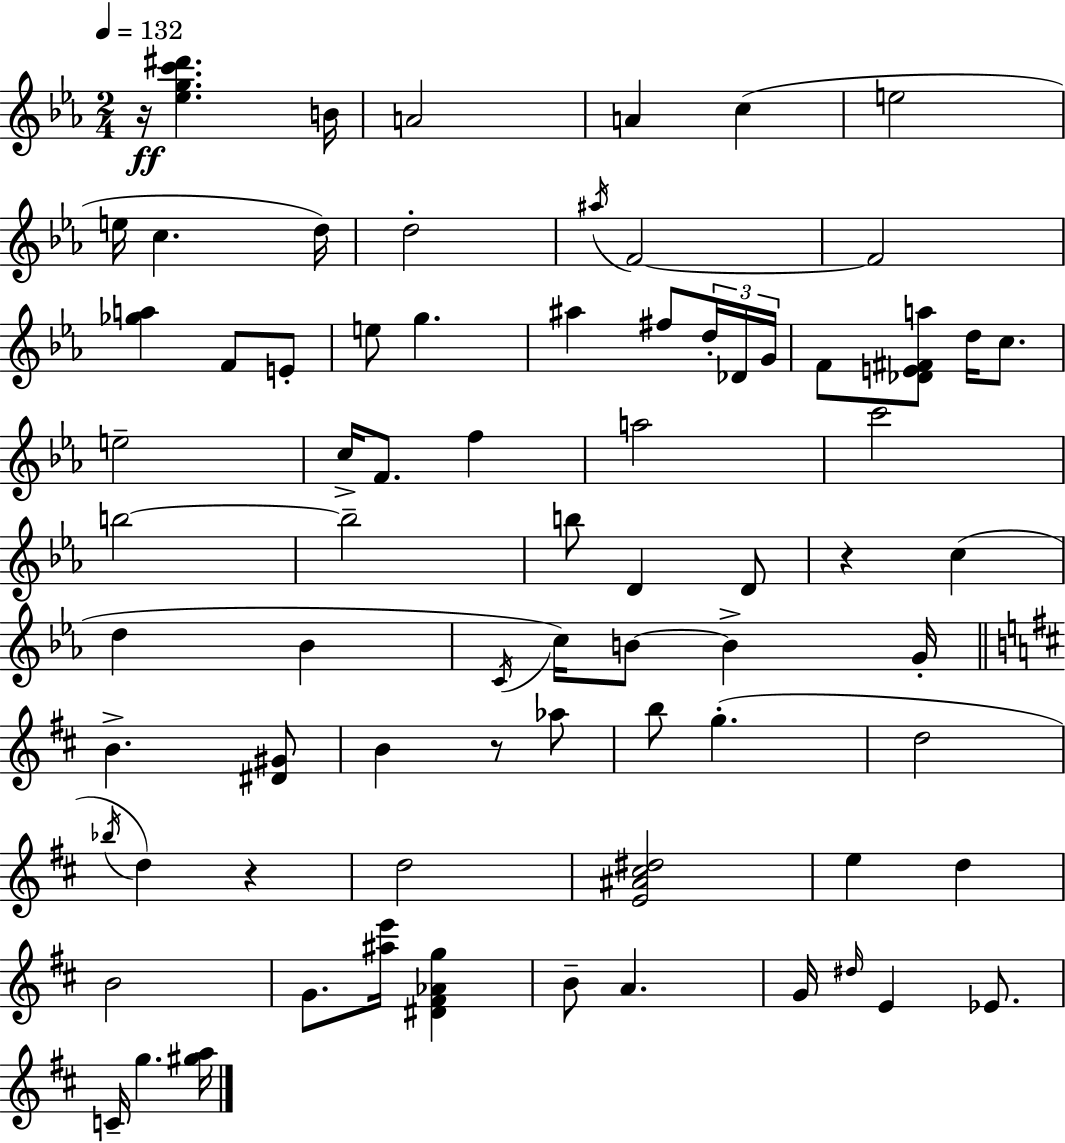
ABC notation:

X:1
T:
M:2/4
L:1/8
Q:1/4=132
K:Cm
!ff!z/2 [egc'^d']3 =B/2 | =A4 | =A2 (c2 | =e4 |
=e/2 c3 d/2) | .d4 | {/^a/2} F4- | F4 |
[_g=a]2 F .=E | =e g3 | ^a2 ^f (3.d/2 _D/2 G/2 | F [_D=E^F=a] =d/2 c3/2 |
!tenuto!=e4 | !accent!c/2 F3/2 f2 | =a4 | c'4 |
=b4- | !tenuto!=b4 | =b D2 D | z2 (c2 |
d2 B2 | {/C/2} c/2) =B- !accent!=B2 .G/2 ||
K:D
!accent!B3 [^D^G] | B2 z _a | b (.g3 | d4 |
{/_b/2} d2) z2 | d4 | [E^Ac^d]4 | e2 d2 |
B4 | G3/2 [^ae']/2 [^DF_Ag]2 | !tenuto!B A3 | G/2 {^d/2} E2 _E3/2 |
!tenuto!=C/2 g3 [^ga]/2 |]